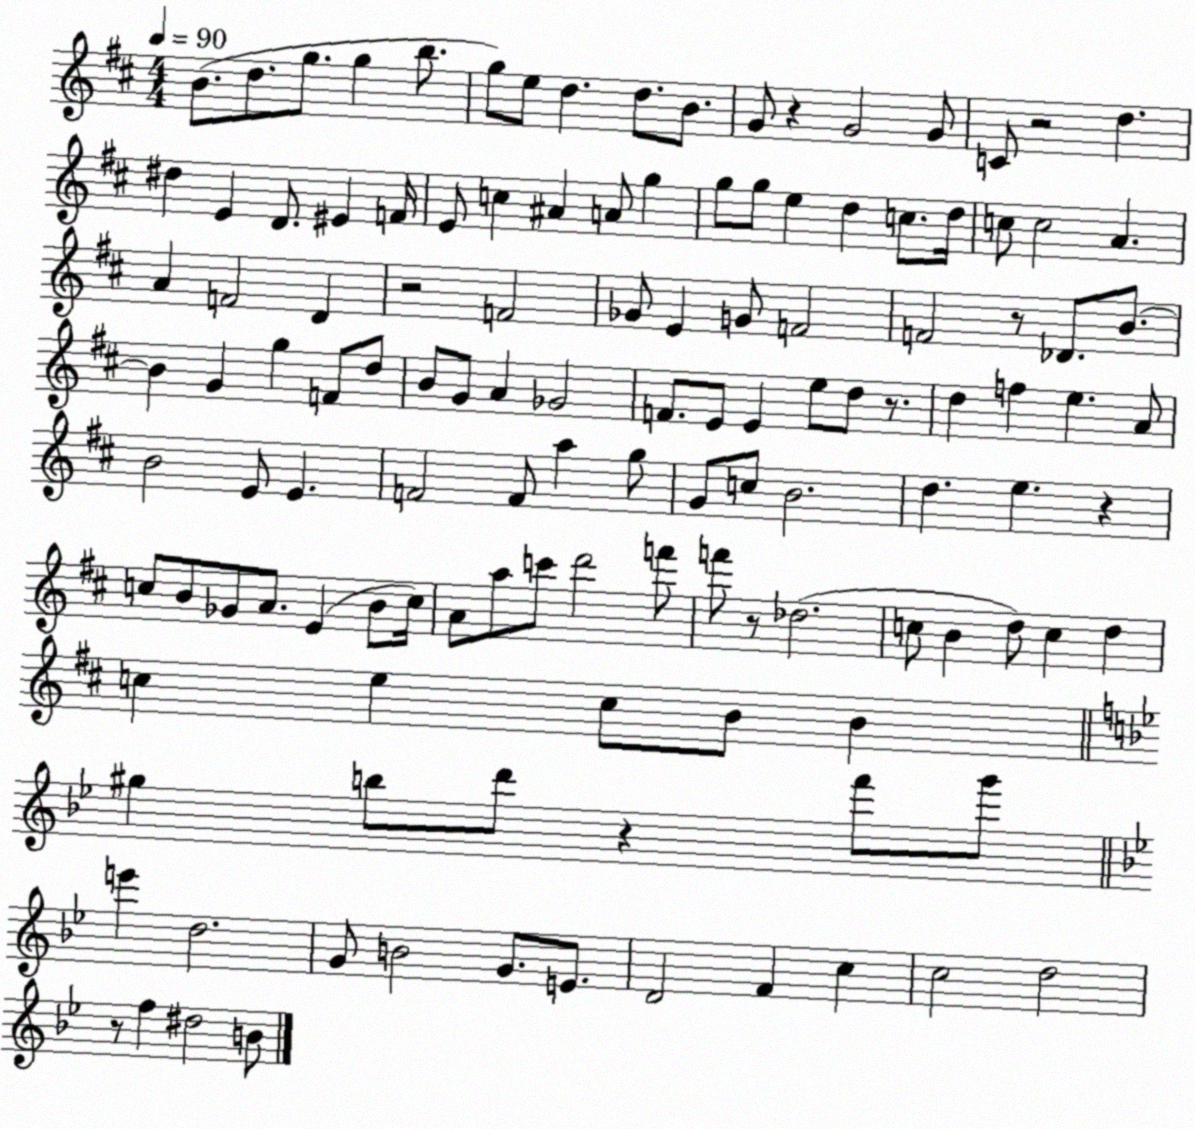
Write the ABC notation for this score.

X:1
T:
M:4/4
L:1/8
Q:1/4=90
K:D
(B3/2 d3/2 g3/2 g2 b3/2 | g) e d3 d3/2 B3/2 | G z2 G4 G | =C z4 d3 |
^d2 E2 =D3/2 ^E2 =F/2 | E =c2 ^A2 =A g2 | g g e2 d2 =c3/2 d/2 | =c =c4 A3 |
A2 =F4 D2 | z4 =F4 | _G E2 =G =F4 | =F4 z _D3/2 B3/2- |
B2 G2 g2 =F d | B G A2 _G4 | =F3/2 E E2 e d z3/2 | d2 =f2 e3 A |
B4 E E3 | =F4 =F a2 g | G =c B6 | d3 e3 z2 |
=c B _G A3/2 (E2 B =c/2) | A a =c' d'4 =f' | =f' z (_d6 | =c B2 d) =c2 d2 |
=c2 e2 =c B B2 ||
K:Bb
^g2 =b d' z2 f' =g' ||
K:Gm
=e'2 d6 | G =B4 G3/2 =E3/2 | D4 F2 c2 | c4 d4 |
z f2 ^d4 =B |]